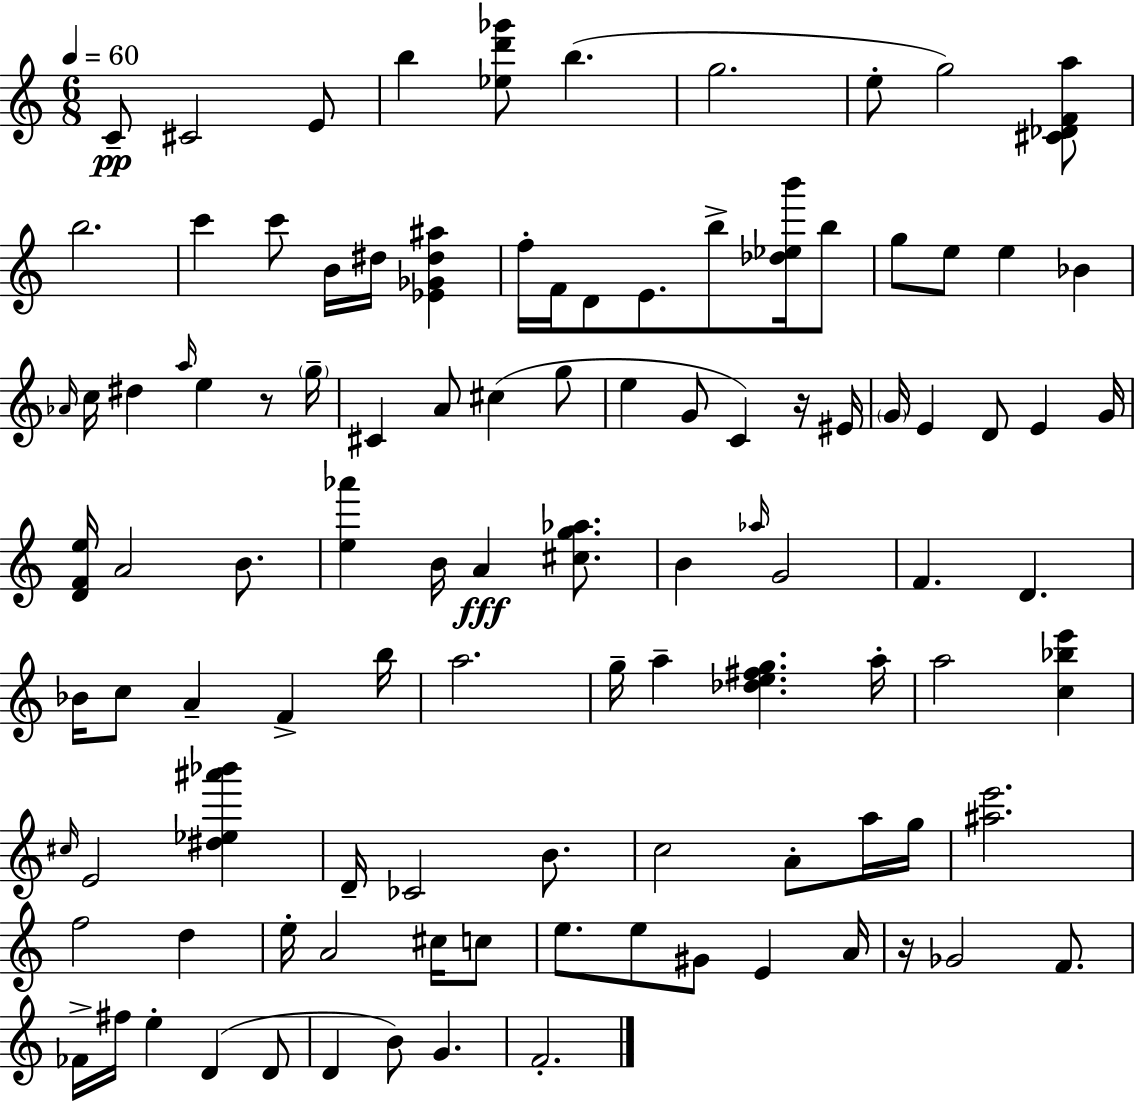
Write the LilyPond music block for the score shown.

{
  \clef treble
  \numericTimeSignature
  \time 6/8
  \key a \minor
  \tempo 4 = 60
  c'8--\pp cis'2 e'8 | b''4 <ees'' d''' ges'''>8 b''4.( | g''2. | e''8-. g''2) <cis' des' f' a''>8 | \break b''2. | c'''4 c'''8 b'16 dis''16 <ees' ges' dis'' ais''>4 | f''16-. f'16 d'8 e'8. b''8-> <des'' ees'' b'''>16 b''8 | g''8 e''8 e''4 bes'4 | \break \grace { aes'16 } c''16 dis''4 \grace { a''16 } e''4 r8 \parenthesize g''16-- | cis'4 a'8 cis''4( g''8 | e''4 g'8 c'4) r16 eis'16 | \parenthesize g'16 e'4 d'8 e'4 g'16 | \break <d' f' e''>16 a'2 b'8. | <e'' aes'''>4 b'16 a'4\fff <cis'' g'' aes''>8. | b'4 \grace { aes''16 } g'2 | f'4. d'4. | \break bes'16 c''8 a'4-- f'4-> b''16 | a''2. | g''16-- a''4-- <des'' e'' fis'' g''>4. a''16-. | a''2 <c'' bes'' e'''>4 | \break \grace { cis''16 } e'2 <dis'' ees'' ais''' bes'''>4 | d'16-- ces'2 b'8. | c''2 a'8-. a''16 g''16 | <ais'' e'''>2. | \break f''2 d''4 | e''16-. a'2 cis''16 c''8 | e''8. e''8 gis'8 e'4 a'16 | r16 ges'2 f'8. | \break fes'16-> fis''16 e''4-. d'4( d'8 | d'4 b'8) g'4. | f'2.-. | \bar "|."
}